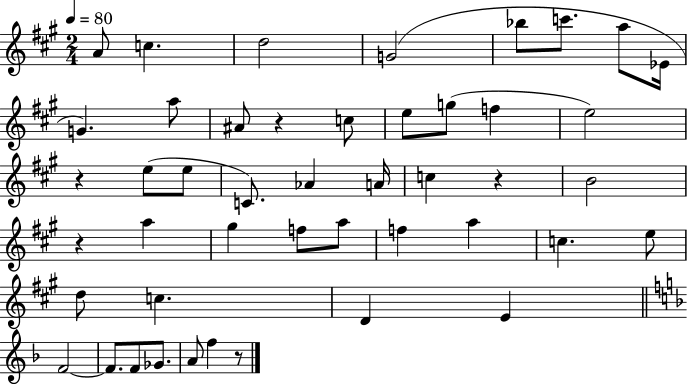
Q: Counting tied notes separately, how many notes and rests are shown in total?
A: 46